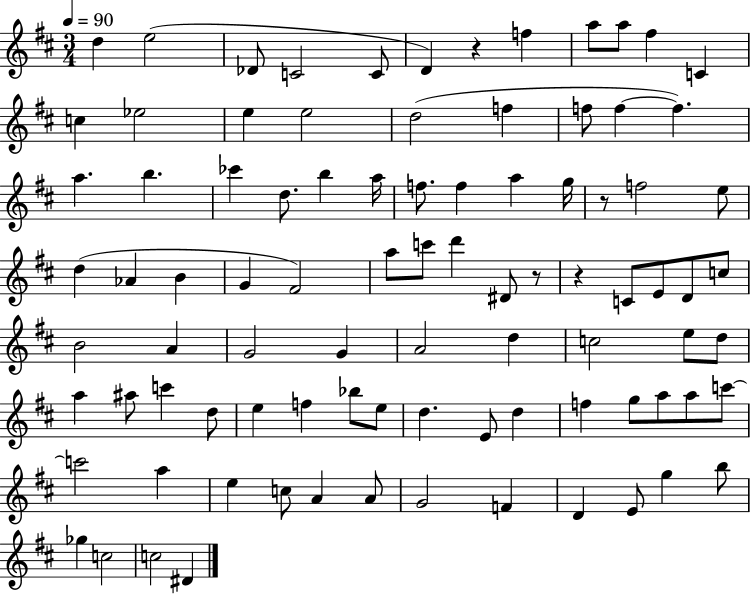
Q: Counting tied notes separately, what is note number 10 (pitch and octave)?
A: F#5